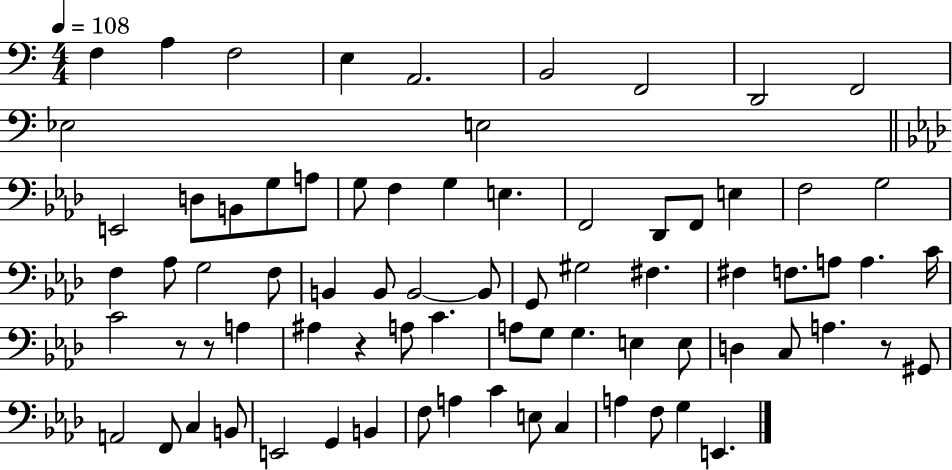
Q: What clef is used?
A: bass